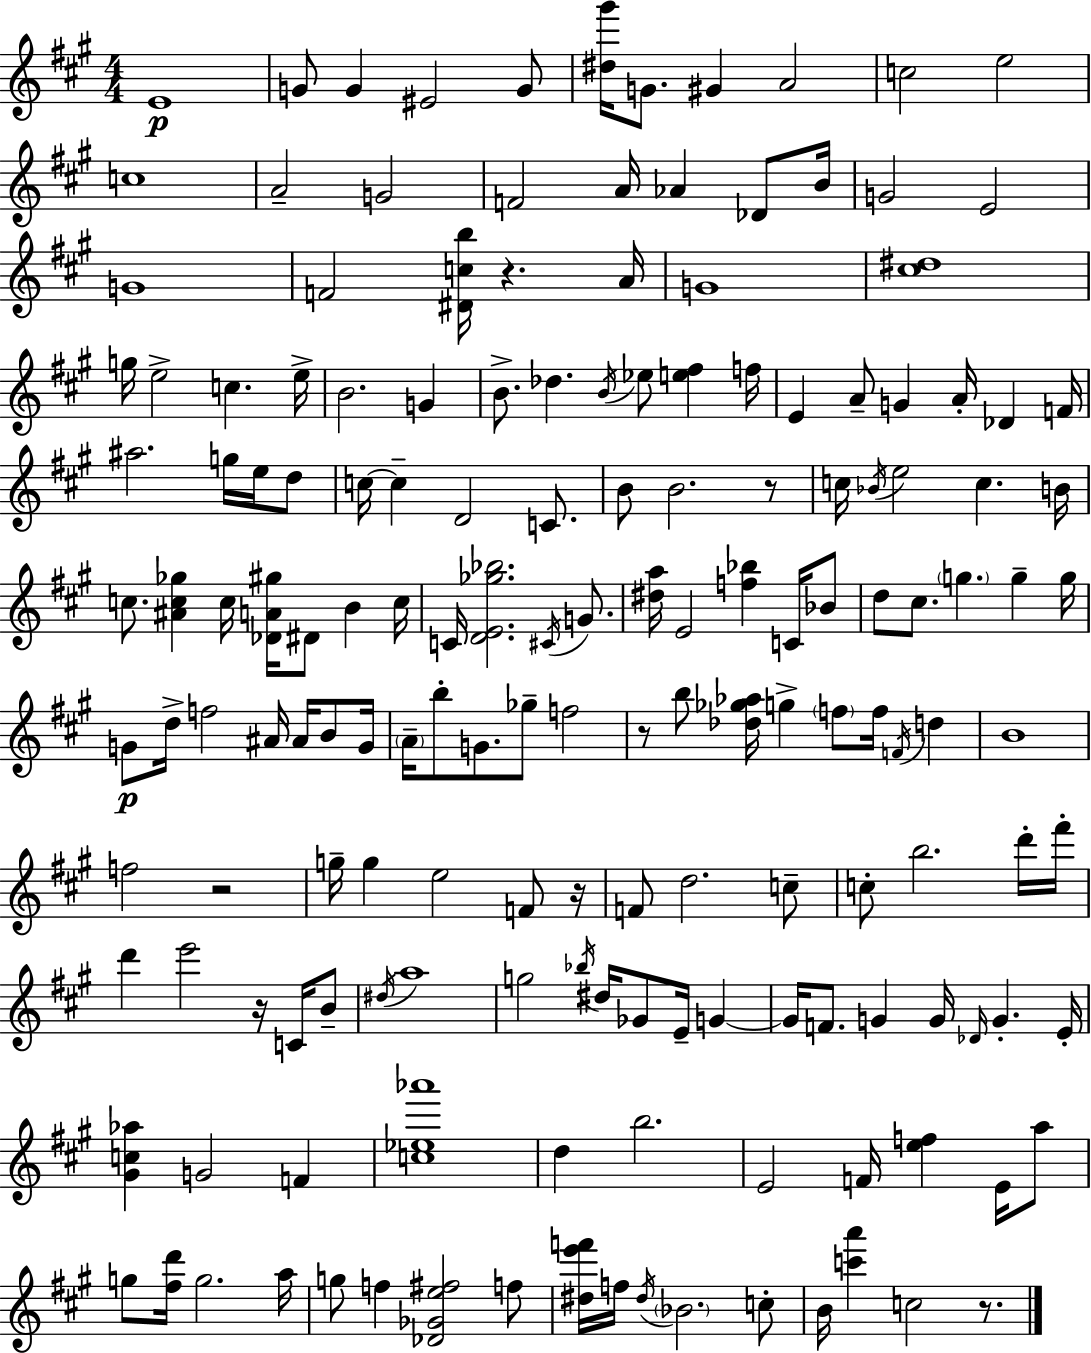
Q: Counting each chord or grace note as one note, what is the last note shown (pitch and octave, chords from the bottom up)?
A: C5